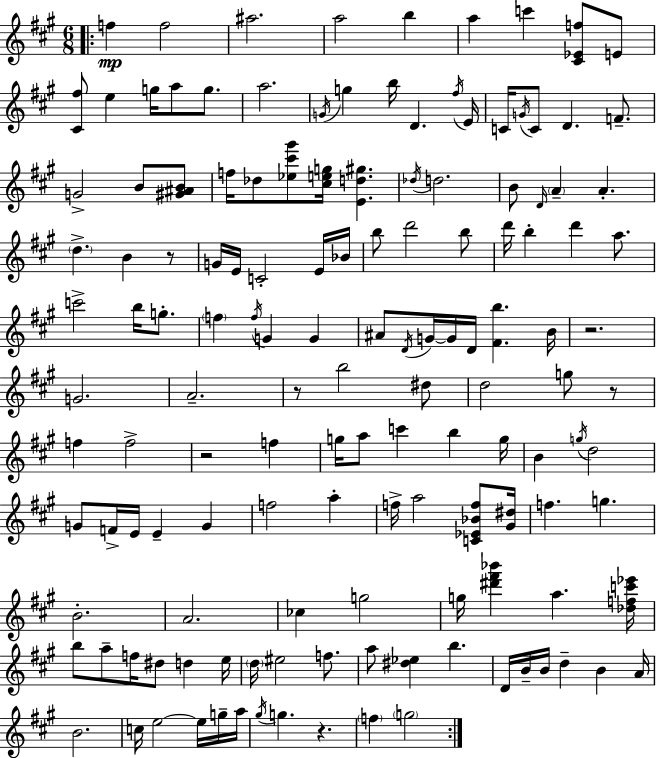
F5/q F5/h A#5/h. A5/h B5/q A5/q C6/q [C#4,Eb4,F5]/e E4/e [C#4,F#5]/e E5/q G5/s A5/e G5/e. A5/h. {G4/s} G5/q B5/s D4/q. {F#5/s} E4/s C4/s {G4/s} C4/e D4/q. F4/e. G4/h B4/e [G#4,A#4,B4]/e F5/s Db5/e [Eb5,C#6,G#6]/e [C#5,E5,G5]/s [E4,D5,G#5]/q. {Db5/s} D5/h. B4/e {D4/s} A4/q A4/q. D5/q. B4/q R/e G4/s E4/s C4/h E4/s Bb4/s B5/e D6/h B5/e D6/s B5/q D6/q A5/e. C6/h B5/s G5/e. F5/q {F5/s} G4/q G4/q A#4/e {D4/s} G4/s G4/s D4/s [F#4,B5]/q. B4/s R/h. G4/h. A4/h. R/e B5/h D#5/e D5/h G5/e R/e F5/q F5/h R/h F5/q G5/s A5/e C6/q B5/q G5/s B4/q {G5/s} D5/h G4/e F4/s E4/s E4/q G4/q F5/h A5/q F5/s A5/h [C4,Eb4,Bb4,F5]/e [G#4,D#5]/s F5/q. G5/q. B4/h. A4/h. Cb5/q G5/h G5/s [D#6,F#6,Bb6]/q A5/q. [Db5,F5,C6,Eb6]/s B5/e A5/e F5/s D#5/e D5/q E5/s D5/s E#5/h F5/e. A5/e [D#5,Eb5]/q B5/q. D4/s B4/s B4/s D5/q B4/q A4/s B4/h. C5/s E5/h E5/s G5/s A5/s {G#5/s} G5/q. R/q. F5/q G5/h